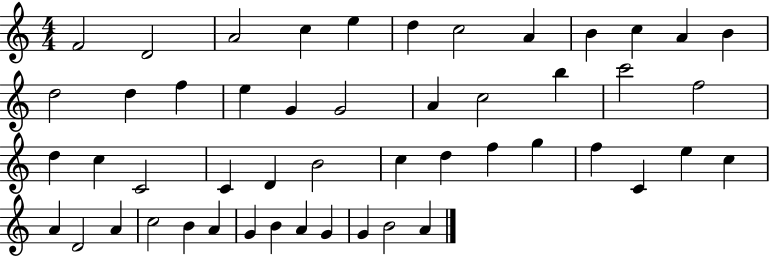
{
  \clef treble
  \numericTimeSignature
  \time 4/4
  \key c \major
  f'2 d'2 | a'2 c''4 e''4 | d''4 c''2 a'4 | b'4 c''4 a'4 b'4 | \break d''2 d''4 f''4 | e''4 g'4 g'2 | a'4 c''2 b''4 | c'''2 f''2 | \break d''4 c''4 c'2 | c'4 d'4 b'2 | c''4 d''4 f''4 g''4 | f''4 c'4 e''4 c''4 | \break a'4 d'2 a'4 | c''2 b'4 a'4 | g'4 b'4 a'4 g'4 | g'4 b'2 a'4 | \break \bar "|."
}